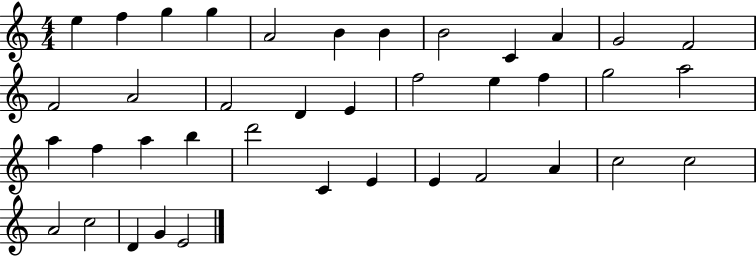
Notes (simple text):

E5/q F5/q G5/q G5/q A4/h B4/q B4/q B4/h C4/q A4/q G4/h F4/h F4/h A4/h F4/h D4/q E4/q F5/h E5/q F5/q G5/h A5/h A5/q F5/q A5/q B5/q D6/h C4/q E4/q E4/q F4/h A4/q C5/h C5/h A4/h C5/h D4/q G4/q E4/h